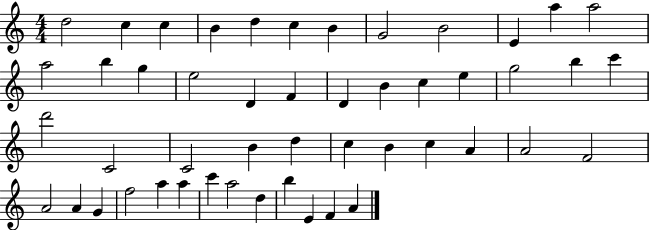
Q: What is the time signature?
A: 4/4